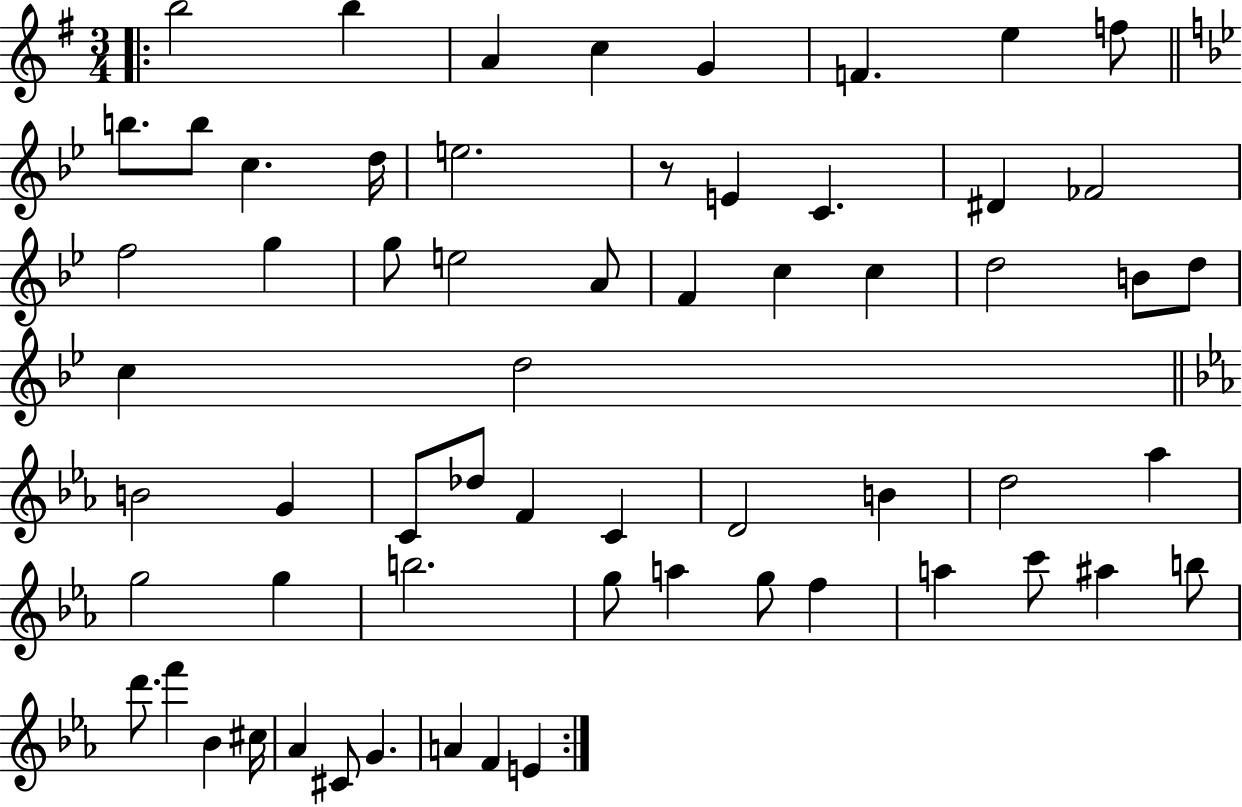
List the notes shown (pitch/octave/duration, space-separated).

B5/h B5/q A4/q C5/q G4/q F4/q. E5/q F5/e B5/e. B5/e C5/q. D5/s E5/h. R/e E4/q C4/q. D#4/q Fb4/h F5/h G5/q G5/e E5/h A4/e F4/q C5/q C5/q D5/h B4/e D5/e C5/q D5/h B4/h G4/q C4/e Db5/e F4/q C4/q D4/h B4/q D5/h Ab5/q G5/h G5/q B5/h. G5/e A5/q G5/e F5/q A5/q C6/e A#5/q B5/e D6/e. F6/q Bb4/q C#5/s Ab4/q C#4/e G4/q. A4/q F4/q E4/q